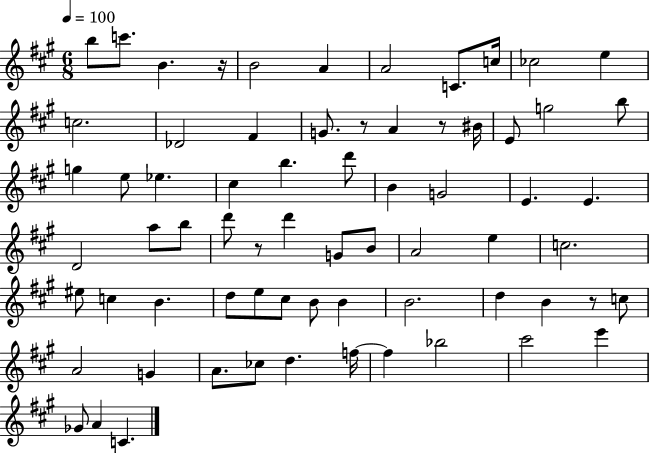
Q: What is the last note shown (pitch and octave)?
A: C4